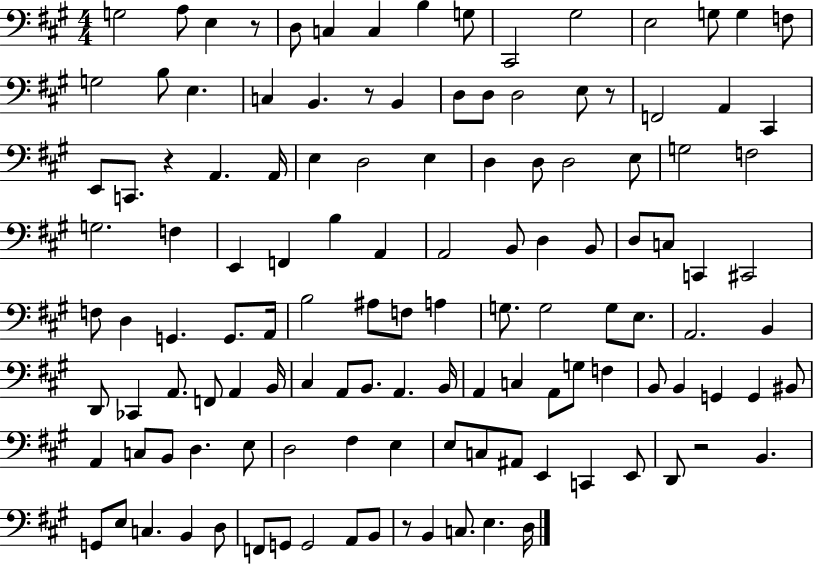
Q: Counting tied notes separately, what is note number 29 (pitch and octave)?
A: C2